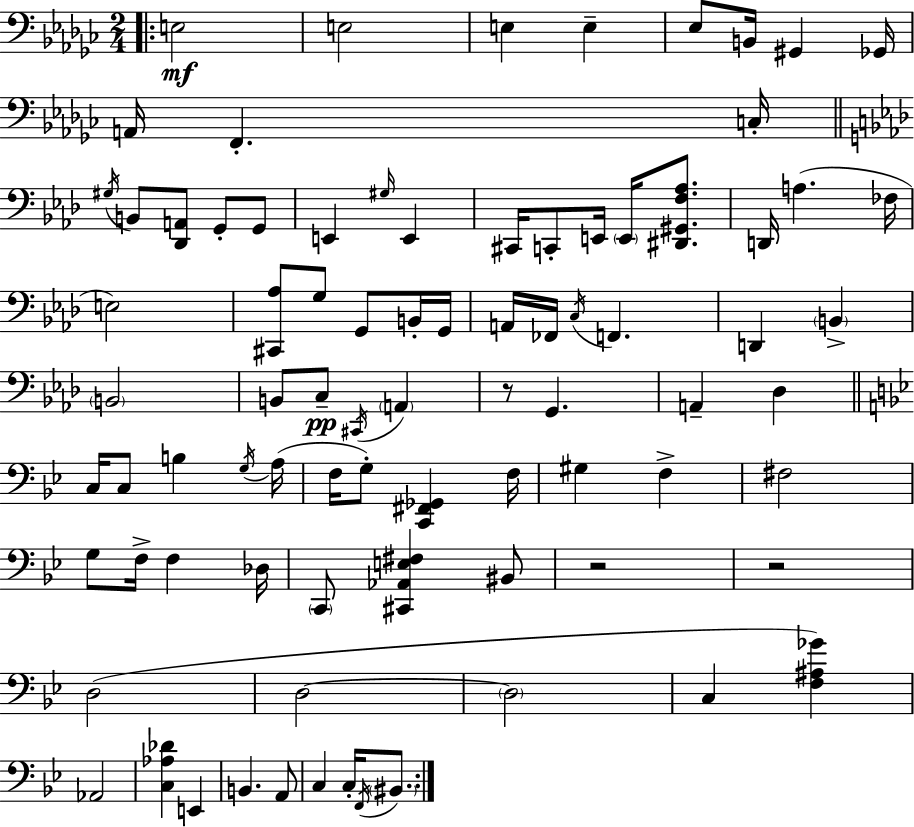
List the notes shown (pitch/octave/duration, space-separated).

E3/h E3/h E3/q E3/q Eb3/e B2/s G#2/q Gb2/s A2/s F2/q. C3/s {G#3/s} B2/e [Db2,A2]/e G2/e G2/e E2/q {G#3/s} E2/q C#2/s C2/e E2/s E2/s [D#2,G#2,F3,Ab3]/e. D2/s A3/q. Fb3/s E3/h [C#2,Ab3]/e G3/e G2/e B2/s G2/s A2/s Fb2/s {C3/s} F2/q. D2/q B2/q B2/h B2/e C3/e {C#2/s} A2/q R/e G2/q. A2/q Db3/q C3/s C3/e B3/q {G3/s} A3/s F3/s G3/e [C2,F#2,Gb2]/q F3/s G#3/q F3/q F#3/h G3/e F3/s F3/q Db3/s C2/e [C#2,Ab2,E3,F#3]/q B#2/e R/h R/h D3/h D3/h D3/h C3/q [F3,A#3,Gb4]/q Ab2/h [C3,Ab3,Db4]/q E2/q B2/q. A2/e C3/q C3/s {F2/s} B#2/e.